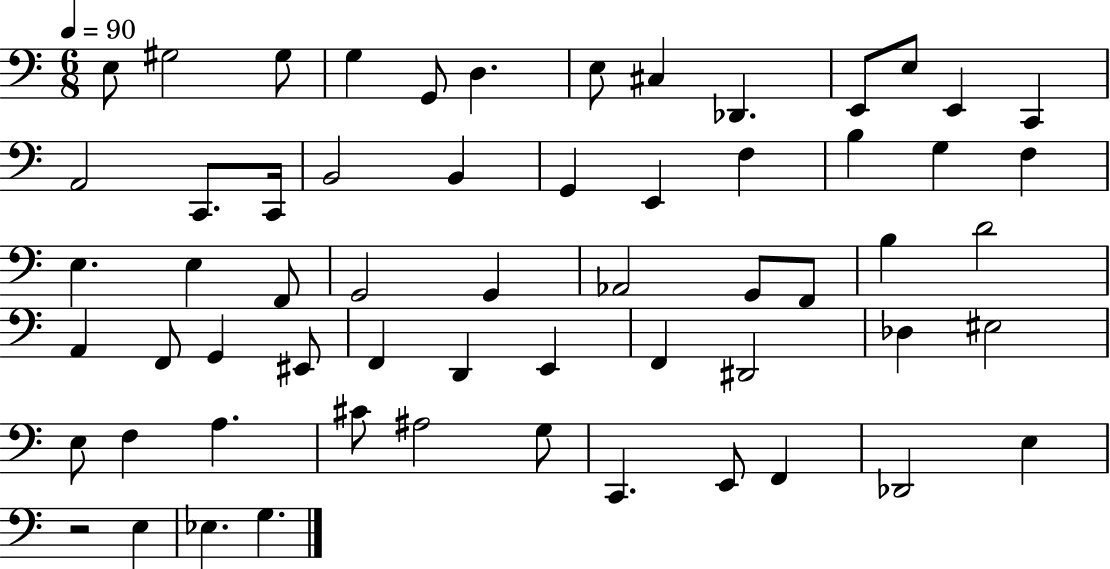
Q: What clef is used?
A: bass